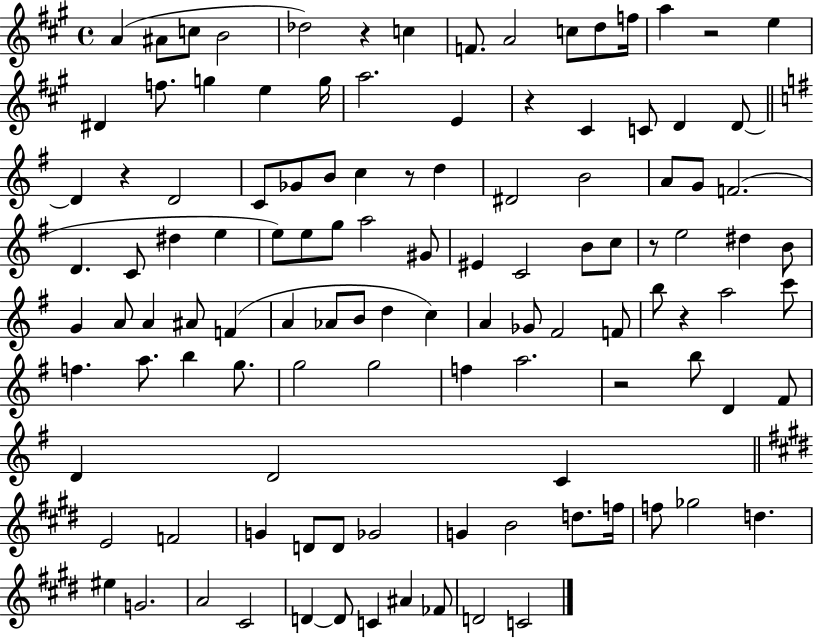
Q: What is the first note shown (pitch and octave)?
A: A4